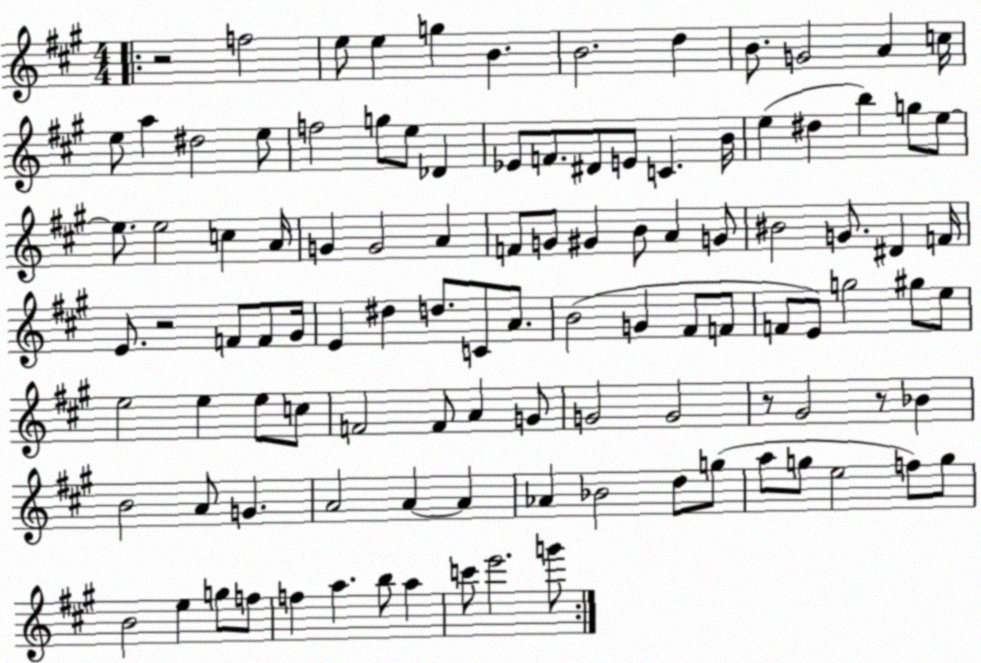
X:1
T:
M:4/4
L:1/8
K:A
|: z4 =f4 | e e2 =g2 B3 | B6 d2 | B3/2 =G4 A2 =c/2 |
e a2 ^d4 e | =f4 =g e _D2 | _E =F3/2 ^D =E =C3 B/2 | (e2 ^d2 b2) =g e- |
e3/2 e4 =c2 A/2 | =G2 =G4 A2 | =F =G ^G2 B A2 =G | ^B4 =G3/2 ^D2 =F/2 |
E3/2 z4 =F =F G/2 | E2 ^d2 =d3/2 =C A3/2 | (B4 =G2 F =F | =F E) =g4 ^g e |
e4 e2 e =c | =F4 =F A2 =G | =G4 =G4 | z G4 z _B2 |
B4 A =G3 | A4 A2- A2 | _A2 _B4 d (=g | a =g e4 =f) =g |
B4 e2 =g =f | =f2 a3 b a2 | =c' e'6 =g' :|